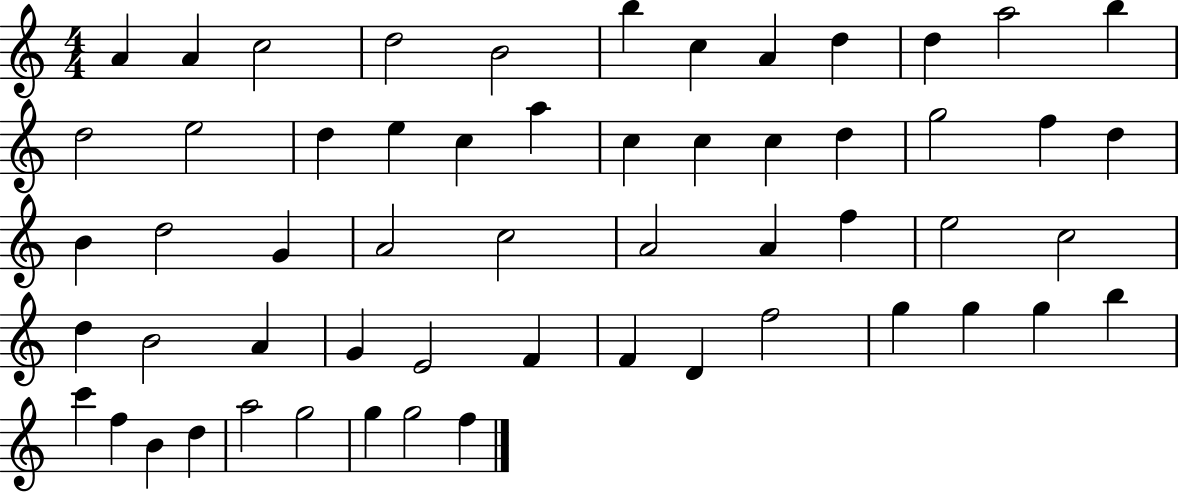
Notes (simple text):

A4/q A4/q C5/h D5/h B4/h B5/q C5/q A4/q D5/q D5/q A5/h B5/q D5/h E5/h D5/q E5/q C5/q A5/q C5/q C5/q C5/q D5/q G5/h F5/q D5/q B4/q D5/h G4/q A4/h C5/h A4/h A4/q F5/q E5/h C5/h D5/q B4/h A4/q G4/q E4/h F4/q F4/q D4/q F5/h G5/q G5/q G5/q B5/q C6/q F5/q B4/q D5/q A5/h G5/h G5/q G5/h F5/q